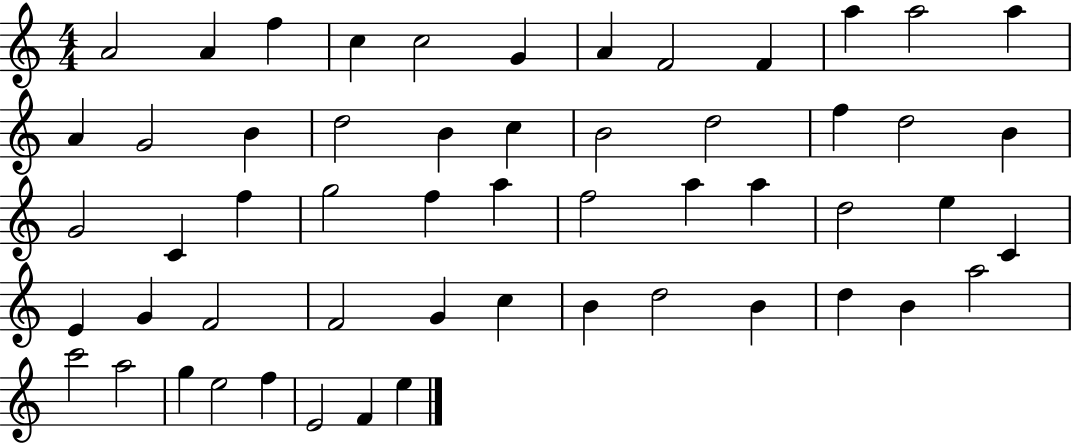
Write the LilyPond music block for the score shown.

{
  \clef treble
  \numericTimeSignature
  \time 4/4
  \key c \major
  a'2 a'4 f''4 | c''4 c''2 g'4 | a'4 f'2 f'4 | a''4 a''2 a''4 | \break a'4 g'2 b'4 | d''2 b'4 c''4 | b'2 d''2 | f''4 d''2 b'4 | \break g'2 c'4 f''4 | g''2 f''4 a''4 | f''2 a''4 a''4 | d''2 e''4 c'4 | \break e'4 g'4 f'2 | f'2 g'4 c''4 | b'4 d''2 b'4 | d''4 b'4 a''2 | \break c'''2 a''2 | g''4 e''2 f''4 | e'2 f'4 e''4 | \bar "|."
}